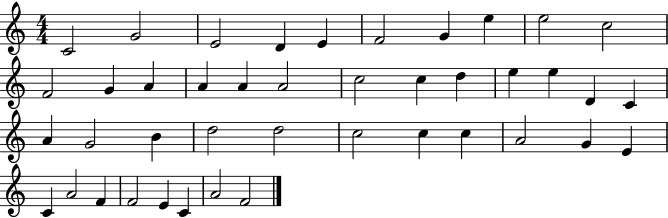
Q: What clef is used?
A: treble